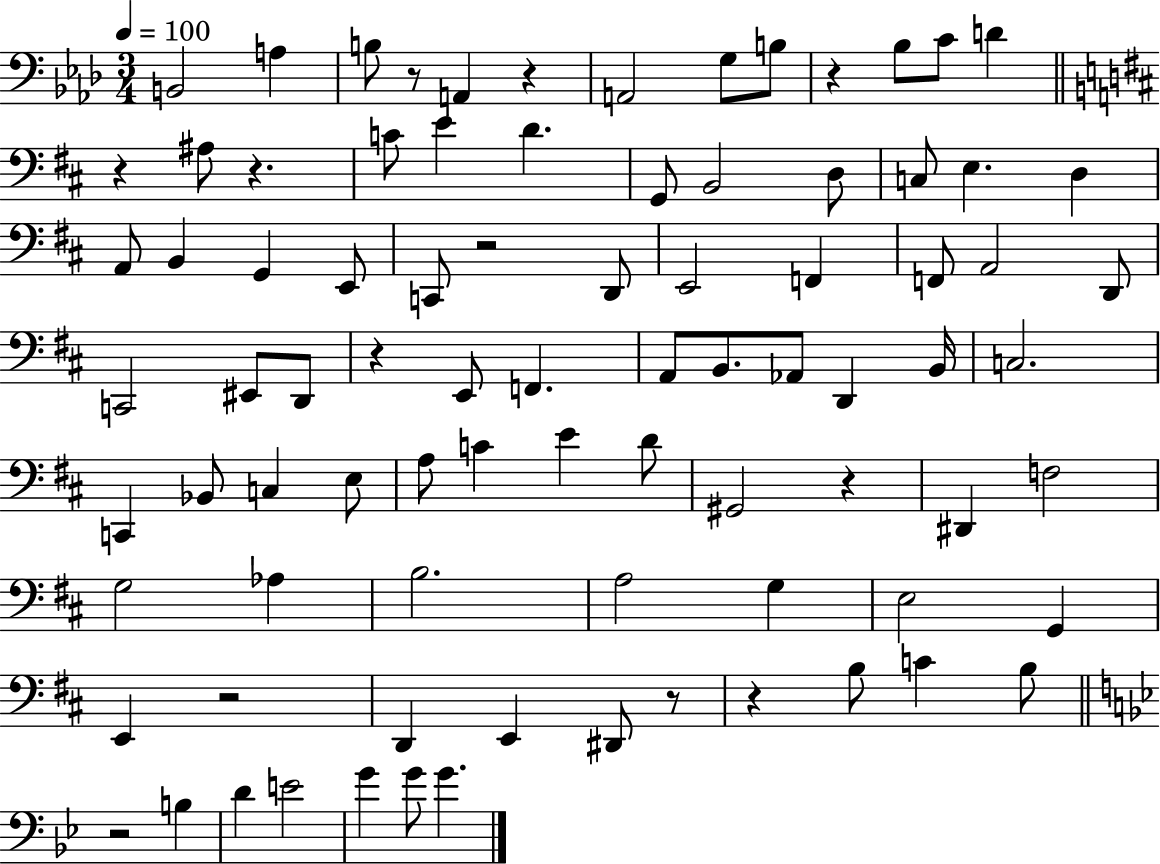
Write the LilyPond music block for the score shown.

{
  \clef bass
  \numericTimeSignature
  \time 3/4
  \key aes \major
  \tempo 4 = 100
  b,2 a4 | b8 r8 a,4 r4 | a,2 g8 b8 | r4 bes8 c'8 d'4 | \break \bar "||" \break \key b \minor r4 ais8 r4. | c'8 e'4 d'4. | g,8 b,2 d8 | c8 e4. d4 | \break a,8 b,4 g,4 e,8 | c,8 r2 d,8 | e,2 f,4 | f,8 a,2 d,8 | \break c,2 eis,8 d,8 | r4 e,8 f,4. | a,8 b,8. aes,8 d,4 b,16 | c2. | \break c,4 bes,8 c4 e8 | a8 c'4 e'4 d'8 | gis,2 r4 | dis,4 f2 | \break g2 aes4 | b2. | a2 g4 | e2 g,4 | \break e,4 r2 | d,4 e,4 dis,8 r8 | r4 b8 c'4 b8 | \bar "||" \break \key bes \major r2 b4 | d'4 e'2 | g'4 g'8 g'4. | \bar "|."
}